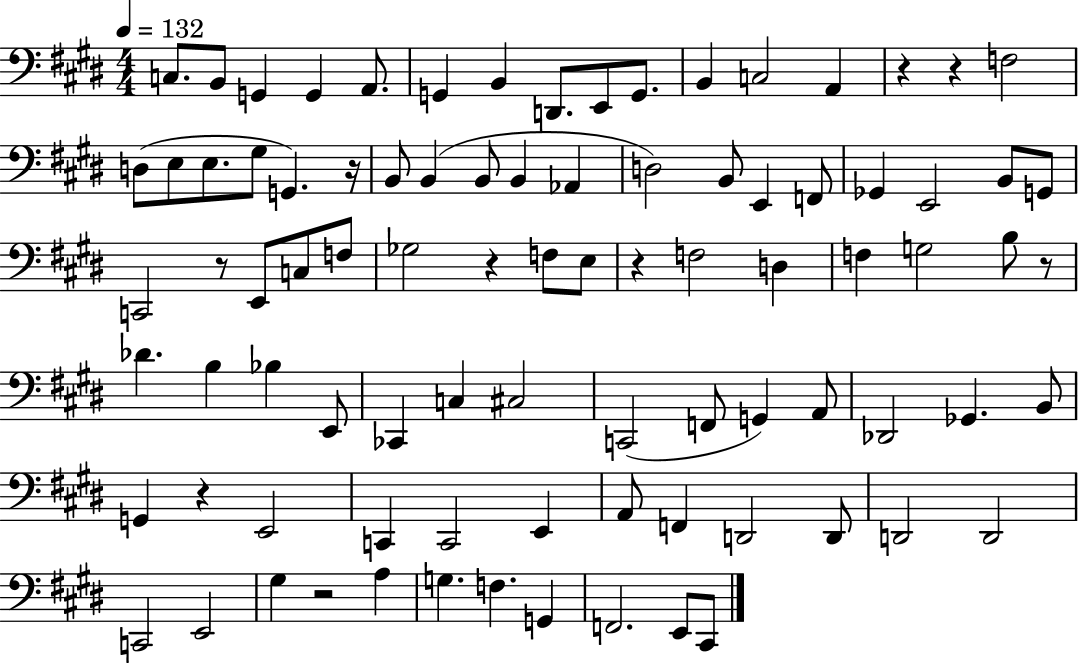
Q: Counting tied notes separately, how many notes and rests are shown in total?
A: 88